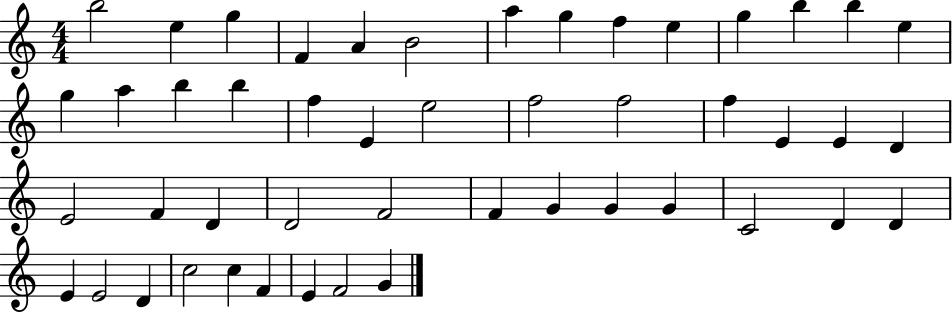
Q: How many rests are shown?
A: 0